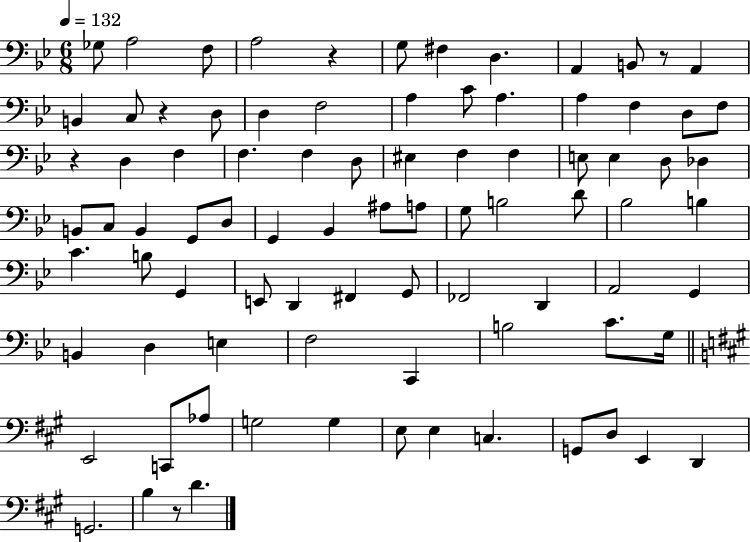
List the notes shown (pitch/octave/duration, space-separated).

Gb3/e A3/h F3/e A3/h R/q G3/e F#3/q D3/q. A2/q B2/e R/e A2/q B2/q C3/e R/q D3/e D3/q F3/h A3/q C4/e A3/q. A3/q F3/q D3/e F3/e R/q D3/q F3/q F3/q. F3/q D3/e E#3/q F3/q F3/q E3/e E3/q D3/e Db3/q B2/e C3/e B2/q G2/e D3/e G2/q Bb2/q A#3/e A3/e G3/e B3/h D4/e Bb3/h B3/q C4/q. B3/e G2/q E2/e D2/q F#2/q G2/e Fb2/h D2/q A2/h G2/q B2/q D3/q E3/q F3/h C2/q B3/h C4/e. G3/s E2/h C2/e Ab3/e G3/h G3/q E3/e E3/q C3/q. G2/e D3/e E2/q D2/q G2/h. B3/q R/e D4/q.